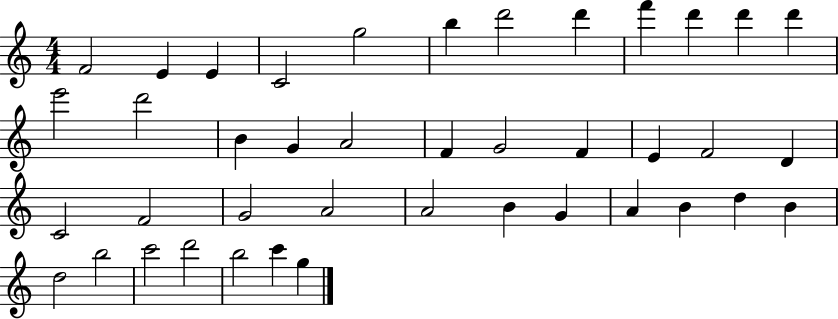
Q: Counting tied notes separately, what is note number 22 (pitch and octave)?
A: F4